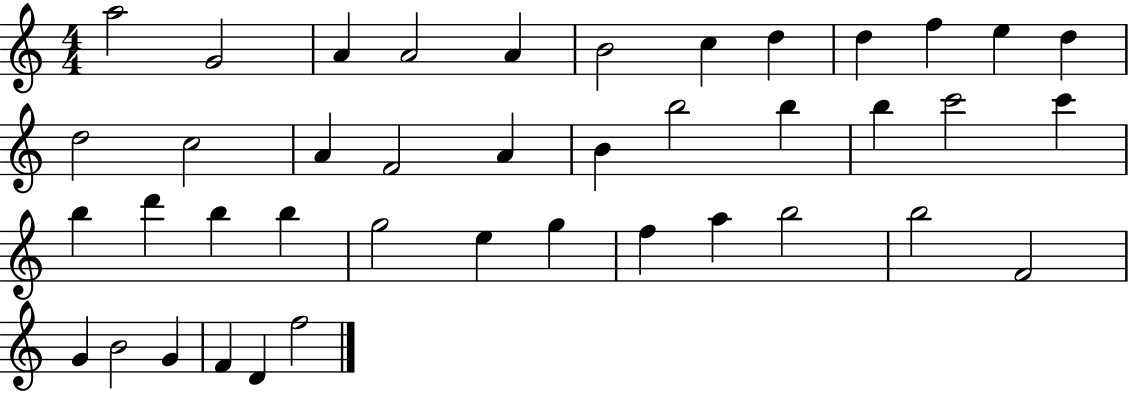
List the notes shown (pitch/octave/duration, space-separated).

A5/h G4/h A4/q A4/h A4/q B4/h C5/q D5/q D5/q F5/q E5/q D5/q D5/h C5/h A4/q F4/h A4/q B4/q B5/h B5/q B5/q C6/h C6/q B5/q D6/q B5/q B5/q G5/h E5/q G5/q F5/q A5/q B5/h B5/h F4/h G4/q B4/h G4/q F4/q D4/q F5/h